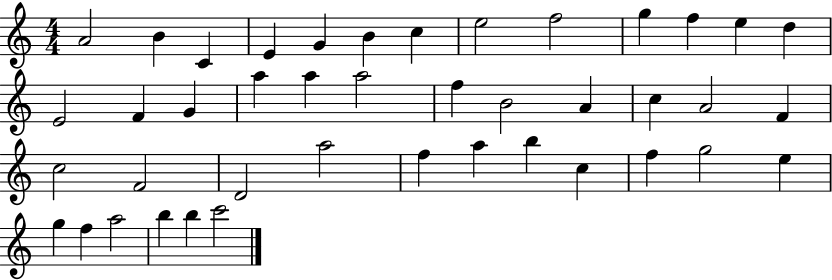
X:1
T:
M:4/4
L:1/8
K:C
A4 B2 C2 | E2 G2 B2 c2 | e4 f4 | g2 f2 e2 d2 |
E4 F2 G2 | a2 a2 a4 | f2 B4 A2 | c2 A4 F2 |
c4 F4 | D4 a4 | f2 a2 b2 c2 | f2 g4 e2 |
g2 f2 a4 | b2 b2 c'4 |]